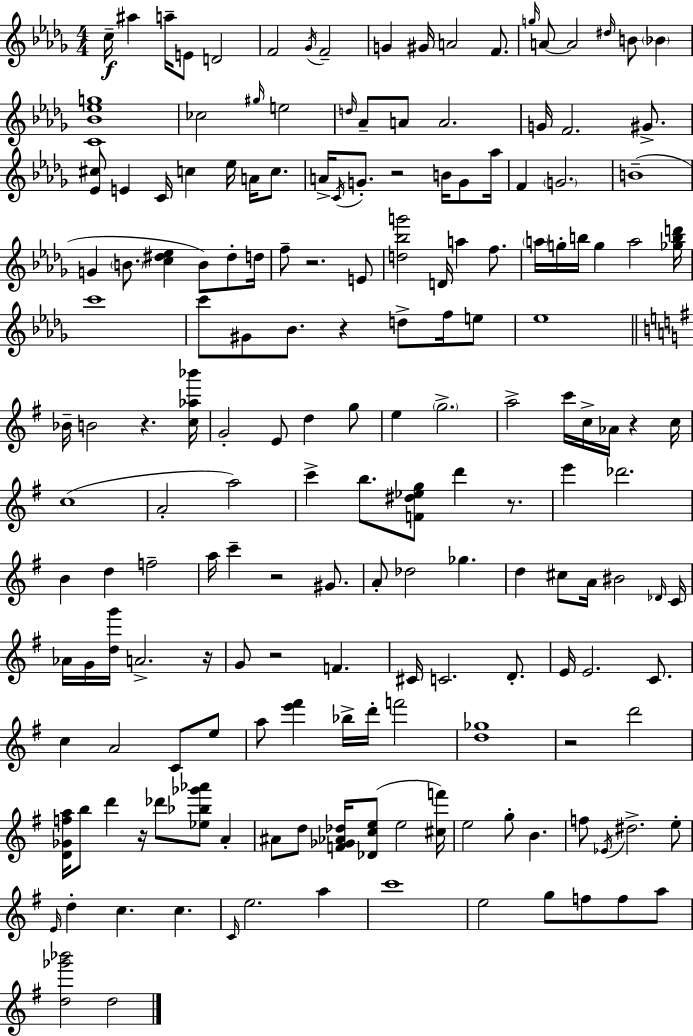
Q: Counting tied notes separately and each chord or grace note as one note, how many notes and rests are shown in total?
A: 177